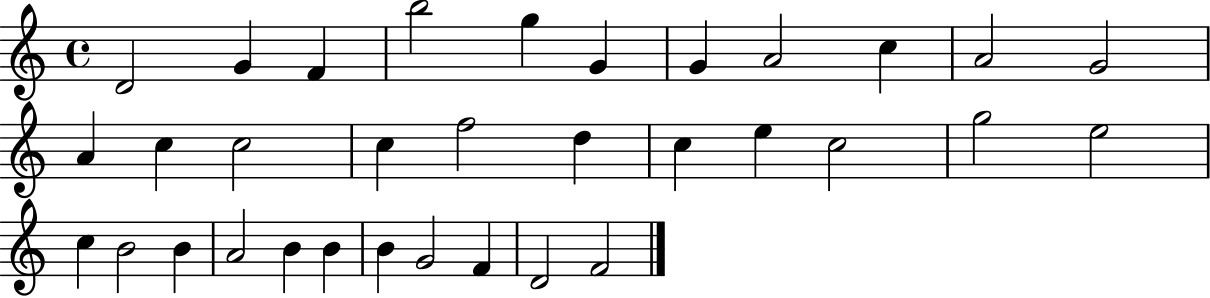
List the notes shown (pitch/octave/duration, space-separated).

D4/h G4/q F4/q B5/h G5/q G4/q G4/q A4/h C5/q A4/h G4/h A4/q C5/q C5/h C5/q F5/h D5/q C5/q E5/q C5/h G5/h E5/h C5/q B4/h B4/q A4/h B4/q B4/q B4/q G4/h F4/q D4/h F4/h